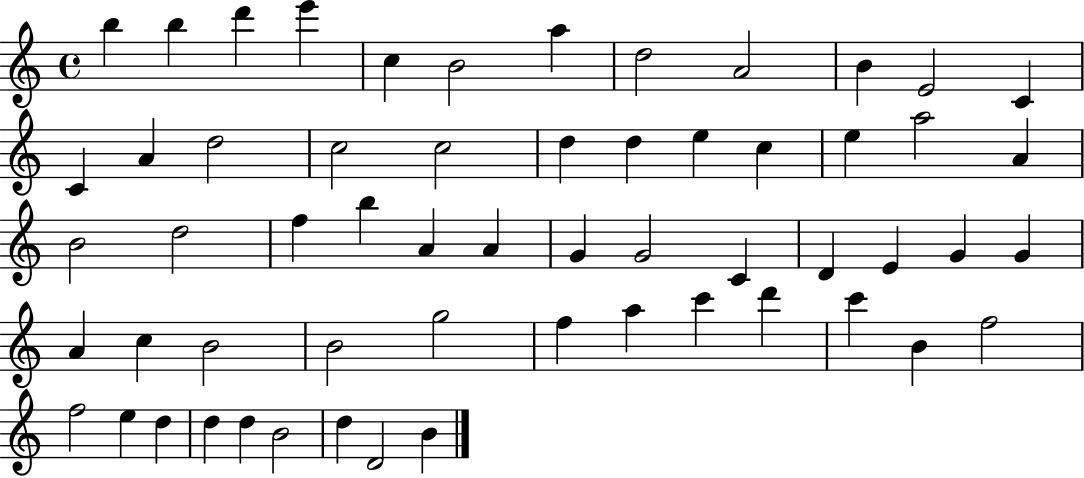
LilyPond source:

{
  \clef treble
  \time 4/4
  \defaultTimeSignature
  \key c \major
  b''4 b''4 d'''4 e'''4 | c''4 b'2 a''4 | d''2 a'2 | b'4 e'2 c'4 | \break c'4 a'4 d''2 | c''2 c''2 | d''4 d''4 e''4 c''4 | e''4 a''2 a'4 | \break b'2 d''2 | f''4 b''4 a'4 a'4 | g'4 g'2 c'4 | d'4 e'4 g'4 g'4 | \break a'4 c''4 b'2 | b'2 g''2 | f''4 a''4 c'''4 d'''4 | c'''4 b'4 f''2 | \break f''2 e''4 d''4 | d''4 d''4 b'2 | d''4 d'2 b'4 | \bar "|."
}